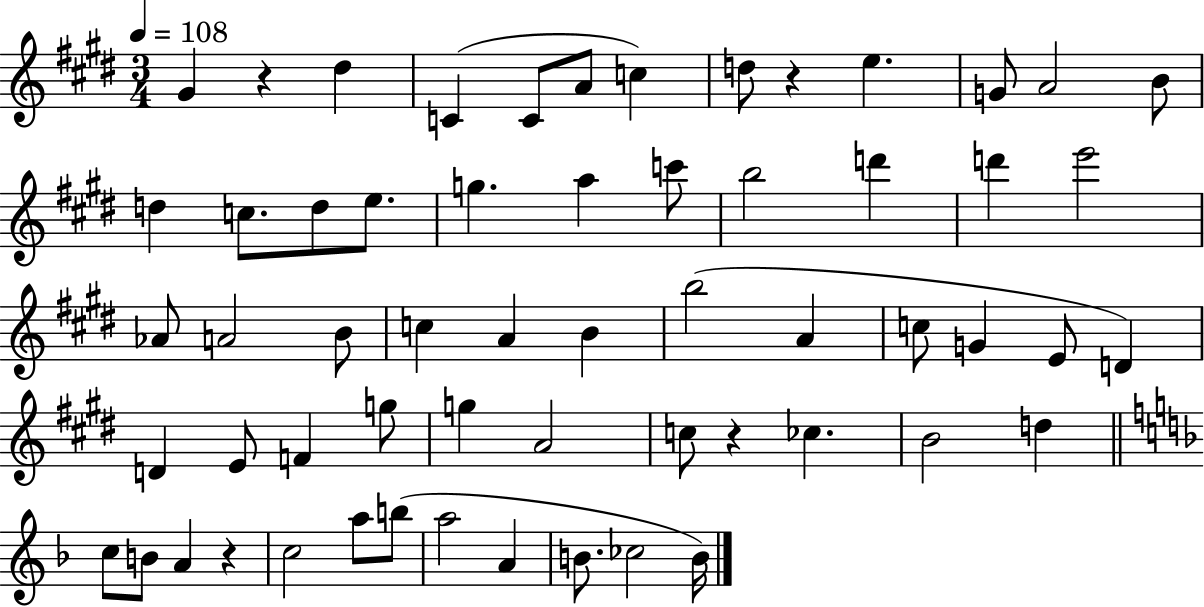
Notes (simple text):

G#4/q R/q D#5/q C4/q C4/e A4/e C5/q D5/e R/q E5/q. G4/e A4/h B4/e D5/q C5/e. D5/e E5/e. G5/q. A5/q C6/e B5/h D6/q D6/q E6/h Ab4/e A4/h B4/e C5/q A4/q B4/q B5/h A4/q C5/e G4/q E4/e D4/q D4/q E4/e F4/q G5/e G5/q A4/h C5/e R/q Cb5/q. B4/h D5/q C5/e B4/e A4/q R/q C5/h A5/e B5/e A5/h A4/q B4/e. Cb5/h B4/s